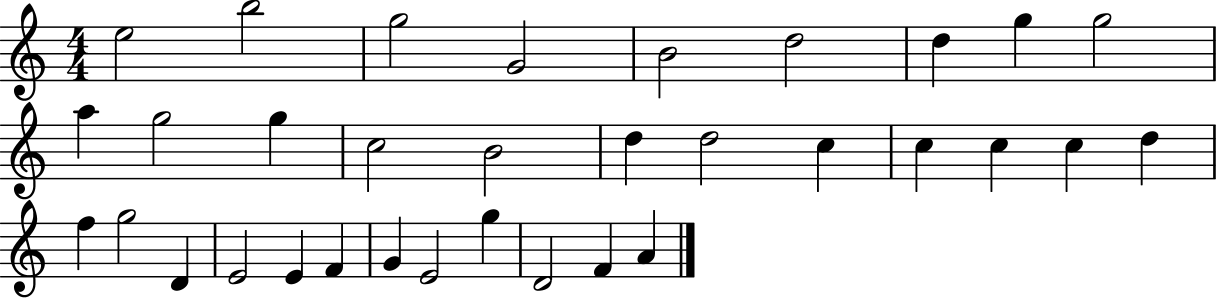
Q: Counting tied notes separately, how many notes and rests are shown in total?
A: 33